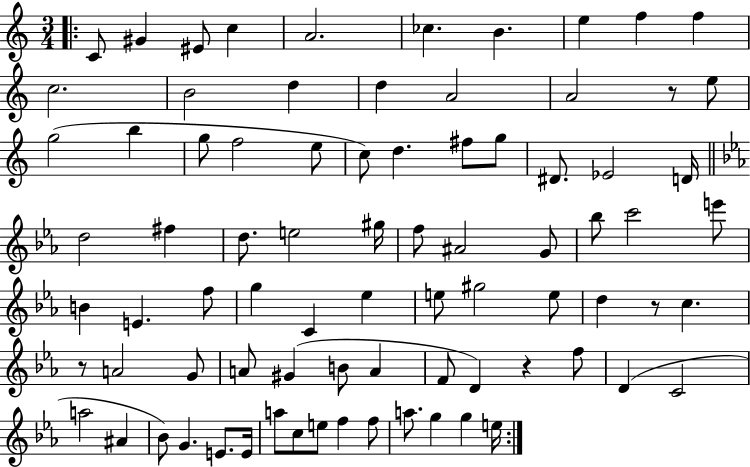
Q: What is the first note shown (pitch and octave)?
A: C4